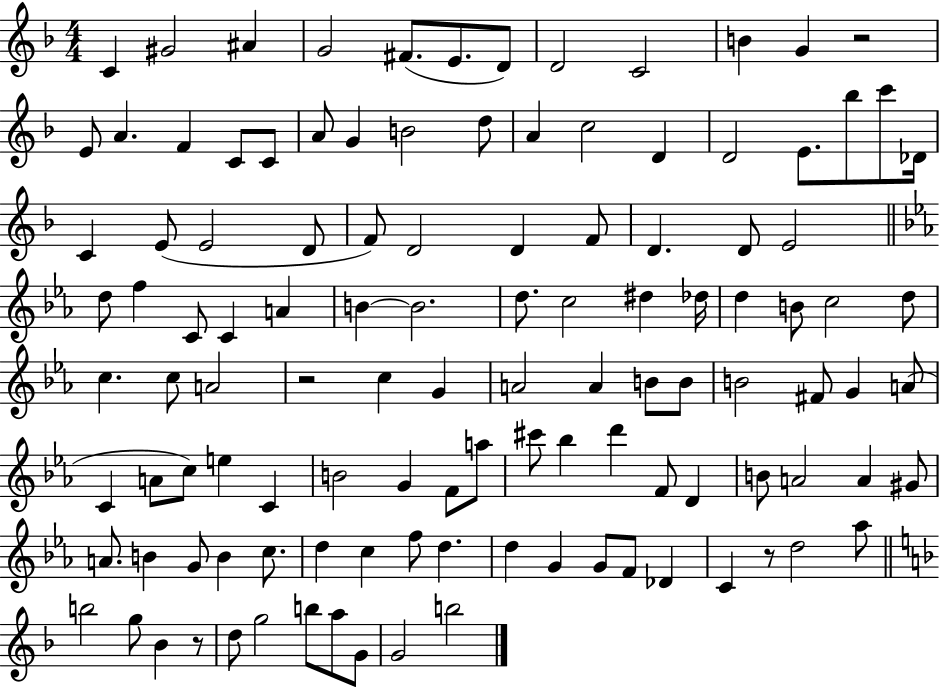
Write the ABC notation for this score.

X:1
T:
M:4/4
L:1/8
K:F
C2 ^G4 ^A2 | G4 (^F3/2 E3/2 D) | D4 C4 | =B2 G2 z4 |
E A3 F2 C C | A G2 =B4 d | A2 c4 D2 | D4 E3/2 b c' _D/2 |
C2 (E E4 D | F) D4 D2 F | D3 D E4 ||
K:Cm
d f2 C C2 =A2 | =B2- =B6 | d3/2 c4 ^d2 _d/2 | d2 =B c4 d |
c3 c =A4 | z4 c2 G2 | =A4 =A2 =B =B | =B4 ^F G2 (=A |
C2 =A c) =e2 C2 | =B4 G2 F =a | ^c' b2 d'2 F D2 | =B =A4 =A2 ^G |
=A3/2 =B2 G =B2 c3/2 | d2 c2 f d3 | d2 G2 G F _D2 | C2 z d4 a ||
K:F
=b4 g _B2 z | d g4 =b a G | G4 =b4 |]